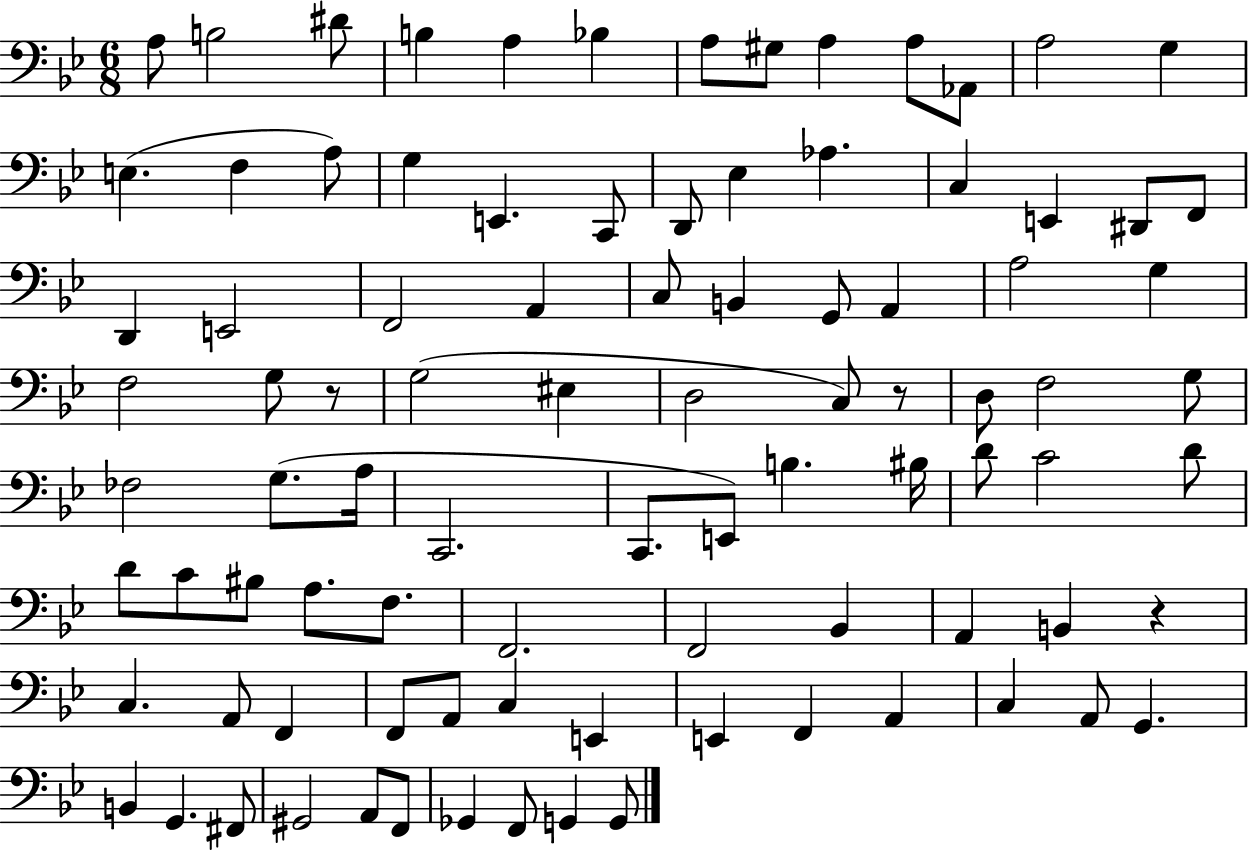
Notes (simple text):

A3/e B3/h D#4/e B3/q A3/q Bb3/q A3/e G#3/e A3/q A3/e Ab2/e A3/h G3/q E3/q. F3/q A3/e G3/q E2/q. C2/e D2/e Eb3/q Ab3/q. C3/q E2/q D#2/e F2/e D2/q E2/h F2/h A2/q C3/e B2/q G2/e A2/q A3/h G3/q F3/h G3/e R/e G3/h E#3/q D3/h C3/e R/e D3/e F3/h G3/e Fb3/h G3/e. A3/s C2/h. C2/e. E2/e B3/q. B#3/s D4/e C4/h D4/e D4/e C4/e B#3/e A3/e. F3/e. F2/h. F2/h Bb2/q A2/q B2/q R/q C3/q. A2/e F2/q F2/e A2/e C3/q E2/q E2/q F2/q A2/q C3/q A2/e G2/q. B2/q G2/q. F#2/e G#2/h A2/e F2/e Gb2/q F2/e G2/q G2/e